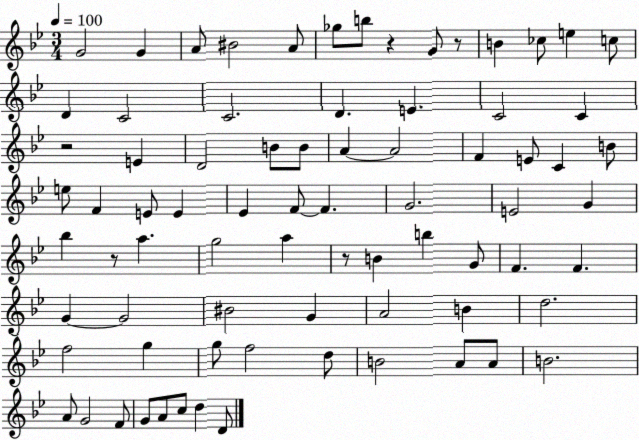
X:1
T:
M:3/4
L:1/8
Q:1/4=100
K:Bb
G4 G2 | A ^B4 A | _g =b z2 =G z | =B2 _c =e2 =c |
D2 C4 | C6 | D3 =E3 | C4 C2 |
z4 =E2 | D4 =B =B | A2- A4 | F2 =E C2 =B |
=e F2 =E =E2 | E2 F- F3 | G6 | =E4 G2 |
b2 z a3 | g4 a2 | z =B2 =b2 G | F3 F3 |
G2- G4 | ^B4 G2 | A4 =B2 | d6 |
f4 g2 | g f4 d | =B4 A A | =B6 |
A G4 F | G A c d2 D |]